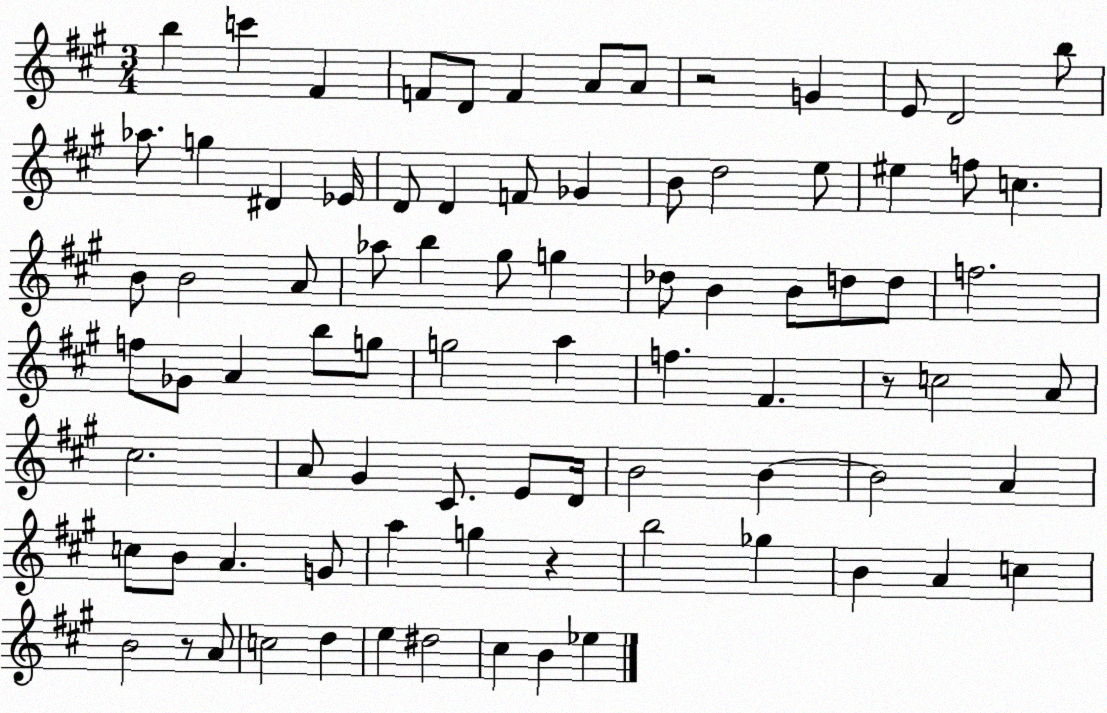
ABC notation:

X:1
T:
M:3/4
L:1/8
K:A
b2 =c'2 F2 | =F D =F2 A A | z4 =G2 | E D4 b |
_a3/2 =g2 ^D2 _E/2 | D D2 =F _G2 | B d4 e | ^e2 =f =c3 |
B B4 A | _a b2 g =g2 | _d B2 B =d =d | =f6 |
=f _G A2 b =g | =g4 a2 | =f3 ^F3 | z =c4 A |
c6 | A G2 C3/2 E D/2 | B4 B2- | B4 A2 |
=c B A3 =G | a2 =g2 z2 | b4 _g2 | B2 A2 =c2 |
B4 z A | =c4 d2 | e2 ^d4 | c2 B2 _e2 |]